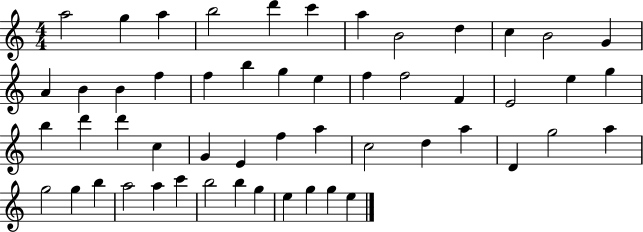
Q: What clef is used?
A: treble